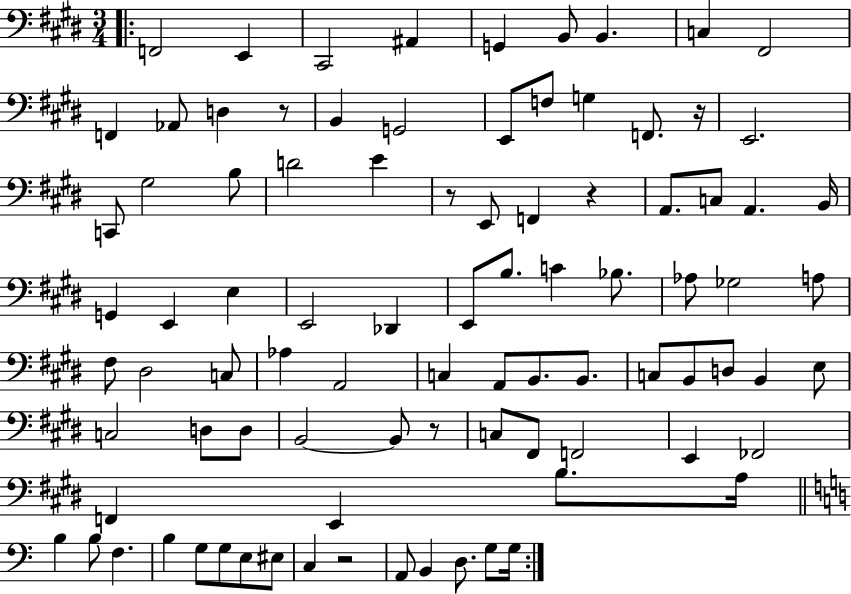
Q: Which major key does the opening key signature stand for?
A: E major